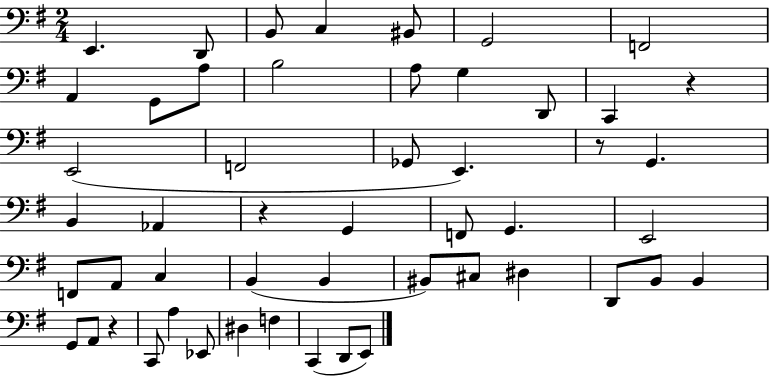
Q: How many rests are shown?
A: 4